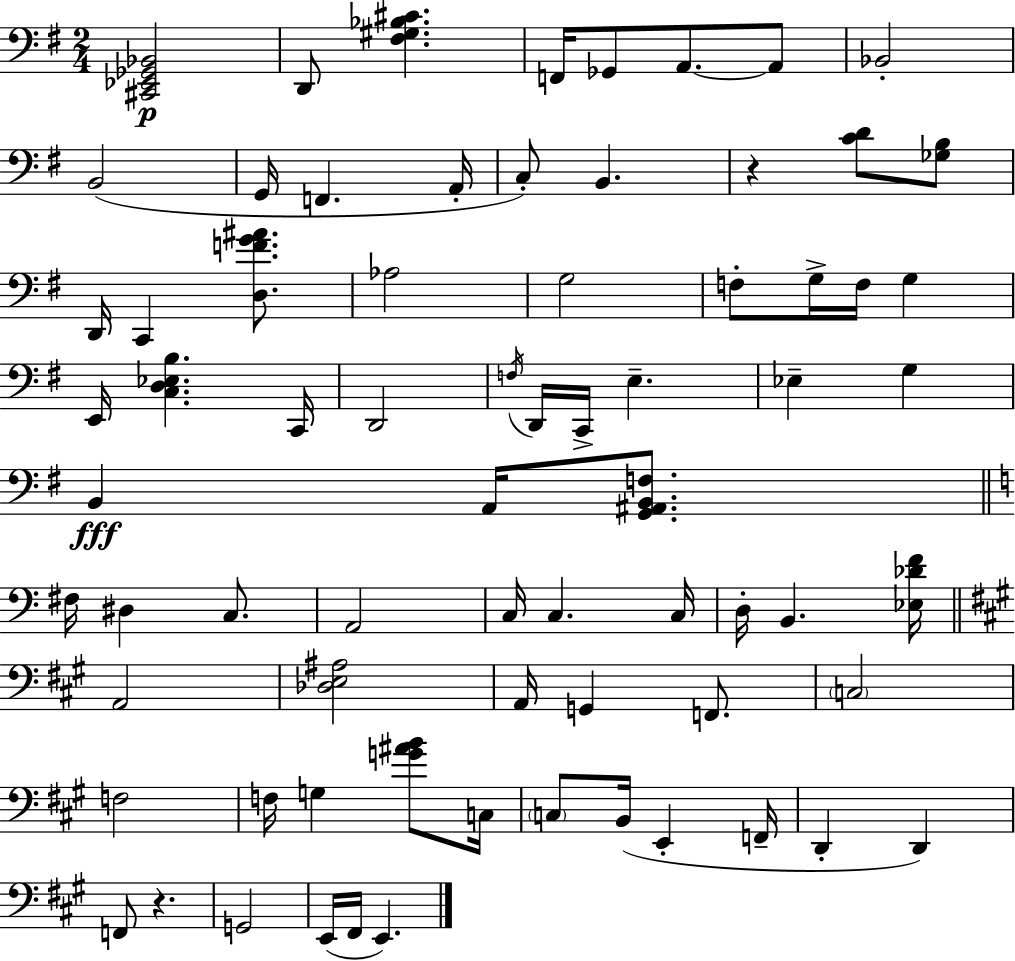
X:1
T:
M:2/4
L:1/8
K:Em clef=bass
!p![^C,,_E,,_G,,_B,,]4 | D,, [F,^G,_B,^C]3 | =F,,/2 _G,, A,,3/2- A,, | ._B,,4 |
(B,,4 | G,,/2 =F,,3 .A,,/2 | .C,) B,,3 | z2 [CD] [_G,B,] |
D,,/2 C,,2 [D,=FG^A]3/2 | _A,4 | G,4 | .=F, !accent!G,/2 =F,/2 G,2 |
E,,/2 [C,D,_E,B,]3 C,,/2 | D,,4 | {/=F,/2} D,,/2 !accent!C,,/2 !tenuto!E,3 | !tenuto!_E,2 G,2 |
!fff!B,,2 A,,/2 [G,,^A,,B,,=F,]3/2 ||
K:Am clef=bass
^F,/2 ^D,2 C,3/2 | A,,4 | C,/2 C,3 C,/2 | .D,/2 B,,3 [_E,_DF]/2 ||
K:A clef=bass
A,,4 | [_D,E,^A,]4 | A,,/2 =G,,2 =F,,3/2 | =C,4 |
=F,4 | =F,/2 =G,2 [=G^AB] =C,/2 | =C, (B,,/2 .E,,2 !tenuto!=F,,/2 | .D,,2 D,,2) |
=F,, z3 | =G,,4 | (E,,/2 F,,/2 E,,3) |]